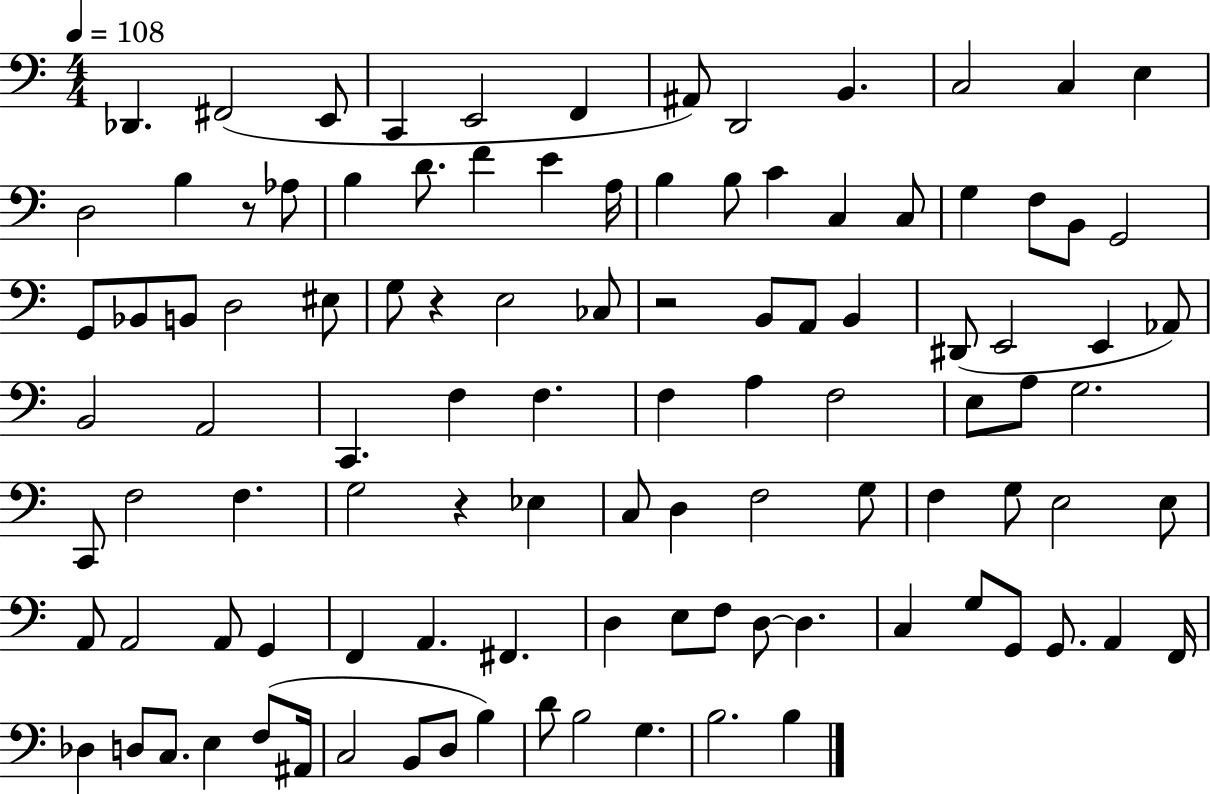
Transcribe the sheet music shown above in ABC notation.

X:1
T:
M:4/4
L:1/8
Q:1/4=108
K:C clef=bass
_D,,3 (^F,,4 E,, | C,,2 E,,4 F,,2 | ^A,,) D,,4 B,,3 | C,4 C,2 E,2 |
D,4 B,2 z _A, | B,2 D3/2 F2 E2 A,/2 | B,2 B, C2 C,2 C, | G,2 F, B,, G,,4 |
G,, _B,, =B,, D,4 ^E, | G, z2 E,4 _C, | z4 B,, A,, B,,2 | (^D,, E,,4 E,,2 _A,,) |
B,,4 A,,4 | C,,3 F,2 F,3 | F,2 A,2 F,4 | E, A, G,6 |
C,, F,4 F,3 | G,4 z2 _E,2 | C, D,2 F,4 G, | F,2 G, E,4 E, |
A,, A,,4 A,, G,,2 | F,,2 A,,3 ^F,,3 | D,2 E, F, D,- D,3 | C,2 G, G,, G,,3/2 A,,2 F,,/2 |
_D,2 =D, C,3/2 E,2 (F, ^A,,/2 | C,4 B,, D, B,2) | D B,4 G,3 | B,6 B,2 |]